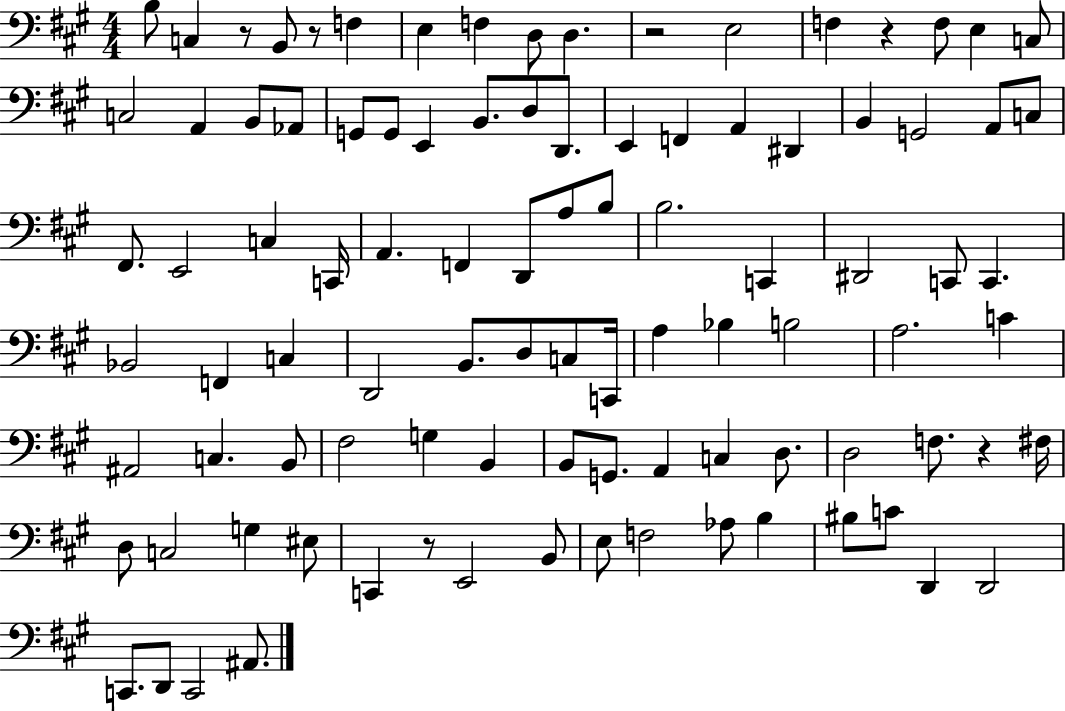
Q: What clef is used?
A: bass